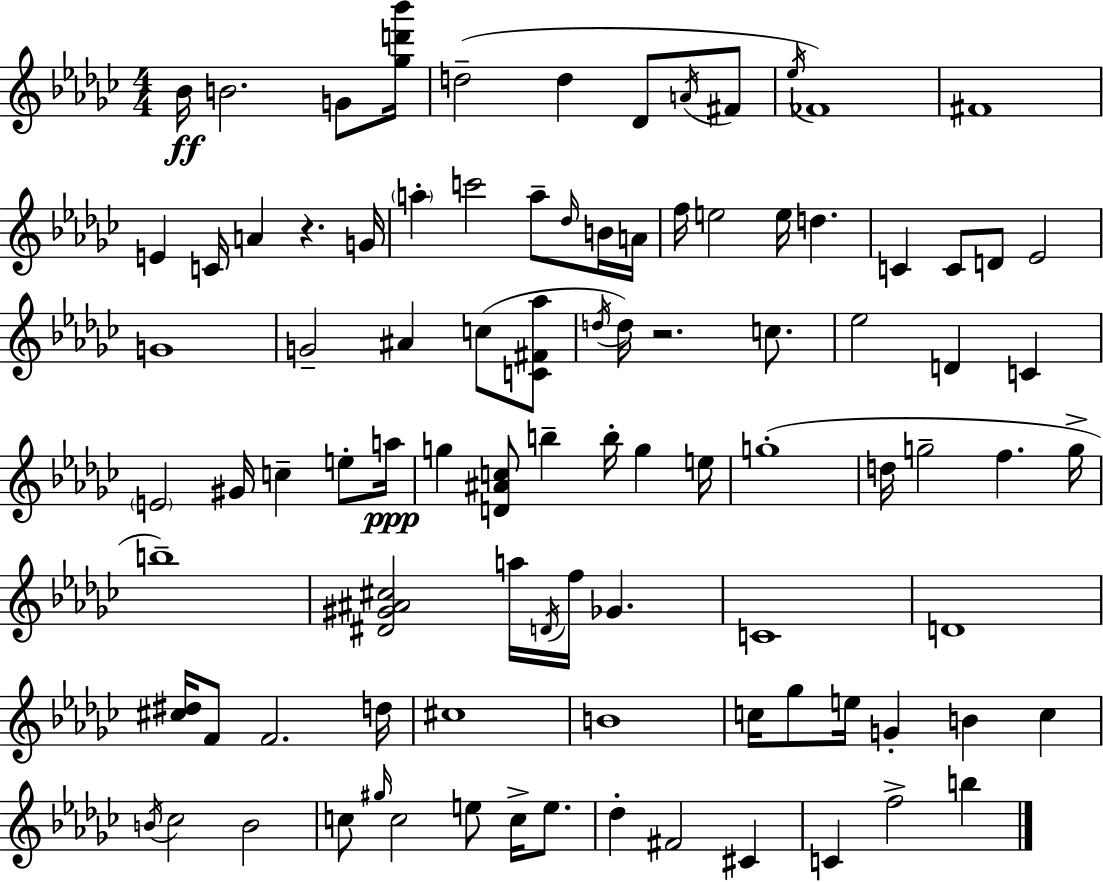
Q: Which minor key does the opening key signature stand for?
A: Eb minor